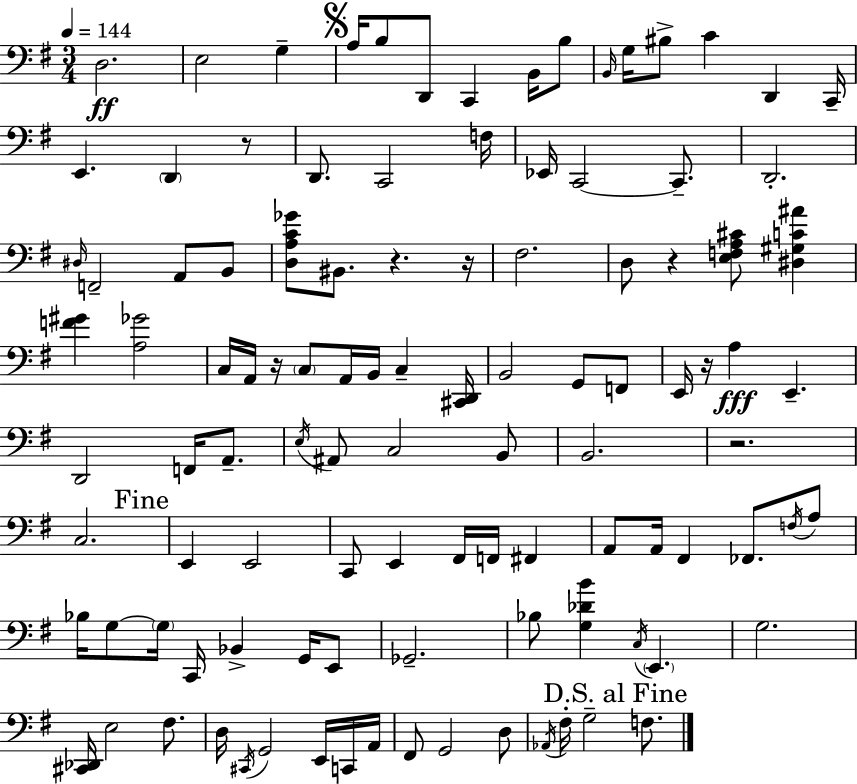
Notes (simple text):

D3/h. E3/h G3/q A3/s B3/e D2/e C2/q B2/s B3/e {B2/s} G3/s B#3/e C4/q D2/q C2/s E2/q. D2/q R/e D2/e. C2/h F3/s Eb2/s C2/h C2/e. D2/h. {D#3/s} F2/h A2/e B2/e [D3,A3,C4,Gb4]/e B#2/e. R/q. R/s F#3/h. D3/e R/q [E3,F3,A3,C#4]/e [D#3,G#3,C4,A#4]/q [F4,G#4]/q [A3,Gb4]/h C3/s A2/s R/s C3/e A2/s B2/s C3/q [C#2,D2]/s B2/h G2/e F2/e E2/s R/s A3/q E2/q. D2/h F2/s A2/e. {E3/s} A#2/e C3/h B2/e B2/h. R/h. C3/h. E2/q E2/h C2/e E2/q F#2/s F2/s F#2/q A2/e A2/s F#2/q Fb2/e. {F3/s} A3/e Bb3/s G3/e G3/s C2/s Bb2/q G2/s E2/e Gb2/h. Bb3/e [G3,Db4,B4]/q {C3/s} E2/q. G3/h. [C#2,Db2]/s E3/h F#3/e. D3/s {C#2/s} G2/h E2/s C2/s A2/s F#2/e G2/h D3/e {Ab2/s} F#3/s G3/h F3/e.